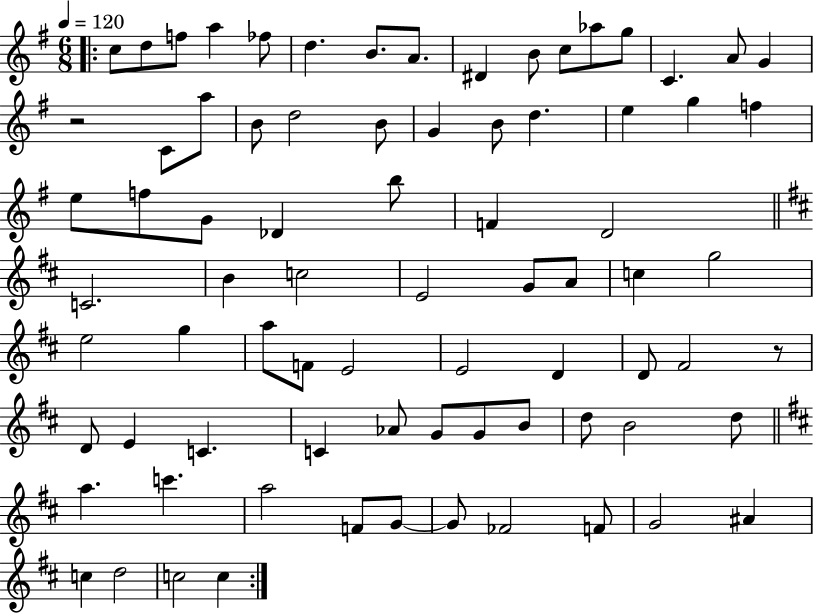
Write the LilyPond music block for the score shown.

{
  \clef treble
  \numericTimeSignature
  \time 6/8
  \key g \major
  \tempo 4 = 120
  \repeat volta 2 { \bar ".|:" c''8 d''8 f''8 a''4 fes''8 | d''4. b'8. a'8. | dis'4 b'8 c''8 aes''8 g''8 | c'4. a'8 g'4 | \break r2 c'8 a''8 | b'8 d''2 b'8 | g'4 b'8 d''4. | e''4 g''4 f''4 | \break e''8 f''8 g'8 des'4 b''8 | f'4 d'2 | \bar "||" \break \key b \minor c'2. | b'4 c''2 | e'2 g'8 a'8 | c''4 g''2 | \break e''2 g''4 | a''8 f'8 e'2 | e'2 d'4 | d'8 fis'2 r8 | \break d'8 e'4 c'4. | c'4 aes'8 g'8 g'8 b'8 | d''8 b'2 d''8 | \bar "||" \break \key b \minor a''4. c'''4. | a''2 f'8 g'8~ | g'8 fes'2 f'8 | g'2 ais'4 | \break c''4 d''2 | c''2 c''4 | }
}